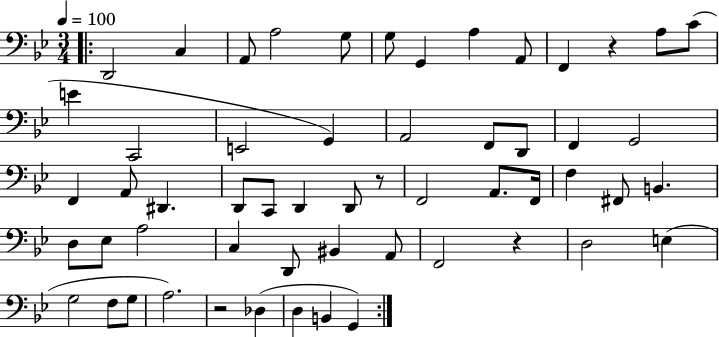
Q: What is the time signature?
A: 3/4